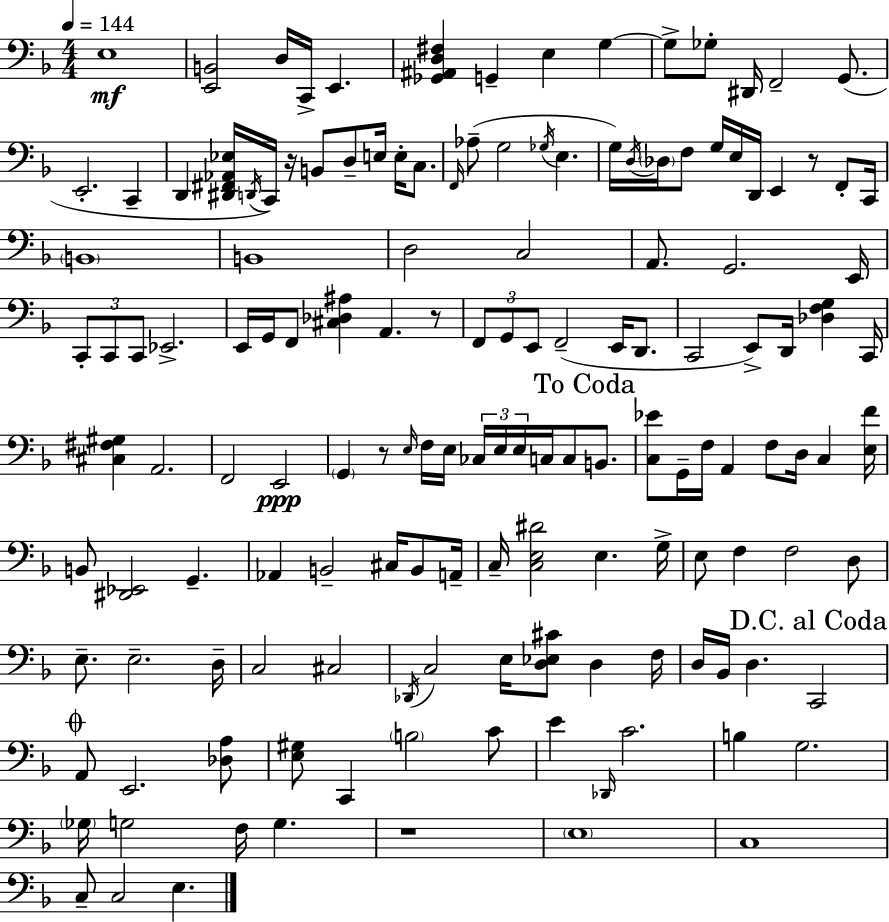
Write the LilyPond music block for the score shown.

{
  \clef bass
  \numericTimeSignature
  \time 4/4
  \key d \minor
  \tempo 4 = 144
  e1\mf | <e, b,>2 d16 c,16-> e,4. | <ges, ais, d fis>4 g,4-- e4 g4~ | g8-> ges8-. dis,16 f,2-- g,8.( | \break e,2.-. c,4-- | d,4 <dis, fis, aes, ees>16 \acciaccatura { d,16 }) c,16 r16 b,8 d8-- e16 e16-. c8. | \grace { f,16 }( aes8-- g2 \acciaccatura { ges16 } e4. | g16) \acciaccatura { d16 } \parenthesize des16 f8 g16 e16 d,16 e,4 r8 f,8-. c,16 | \break \parenthesize b,1 | b,1 | d2 c2 | a,8. g,2. e,16 | \break \tuplet 3/2 { c,8-. c,8 c,8 } ees,2.-> | e,16 g,16 f,8 <cis des ais>4 a,4. r8 | \tuplet 3/2 { f,8 g,8 e,8 } f,2--( e,16 d,8. | c,2 e,8->) d,16 <des f g>4 c,16 | \break <cis fis gis>4 a,2. | f,2 e,2\ppp | \parenthesize g,4 r8 \grace { e16 } f16 e16 \tuplet 3/2 { ces16 e16 e16 } c16 c8 b,8. | \once \override Score.RehearsalMark.break-visibility = #begin-of-line-invisible \once \override Score.RehearsalMark.self-alignment-X = #RIGHT \mark "To Coda" <c ees'>8 g,16-- f16 a,4 f8 d16 c4 <e f'>16 | \break b,8 <dis, ees,>2 g,4.-- | aes,4 b,2-- cis16 b,8 a,16-- | c16-- <c e dis'>2 e4. g16-> | e8 f4 f2 d8 | \break e8.-- e2.-- d16-- | c2 cis2 | \acciaccatura { des,16 } c2 e16 <d ees cis'>8 d4 f16 | d16 bes,16 d4. c,2 | \break \once \override Score.RehearsalMark.break-visibility = #begin-of-line-invisible \once \override Score.RehearsalMark.self-alignment-X = #RIGHT \mark "D.C. al Coda" <>^\markup { \musicglyph "scripts.coda" } a,8 e,2. <des a>8 | <e gis>8 c,4 \parenthesize b2 c'8 | e'4 \grace { des,16 } c'2. | b4 g2. | \break \parenthesize ges16 g2 f16 g4. | r1 | \parenthesize e1 | c1 | \break c8-- c2 e4. | \bar "|."
}